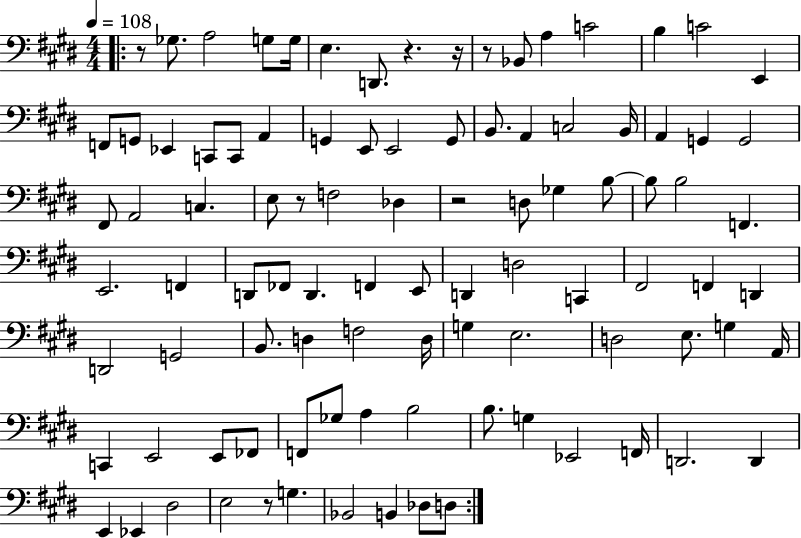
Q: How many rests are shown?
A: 7